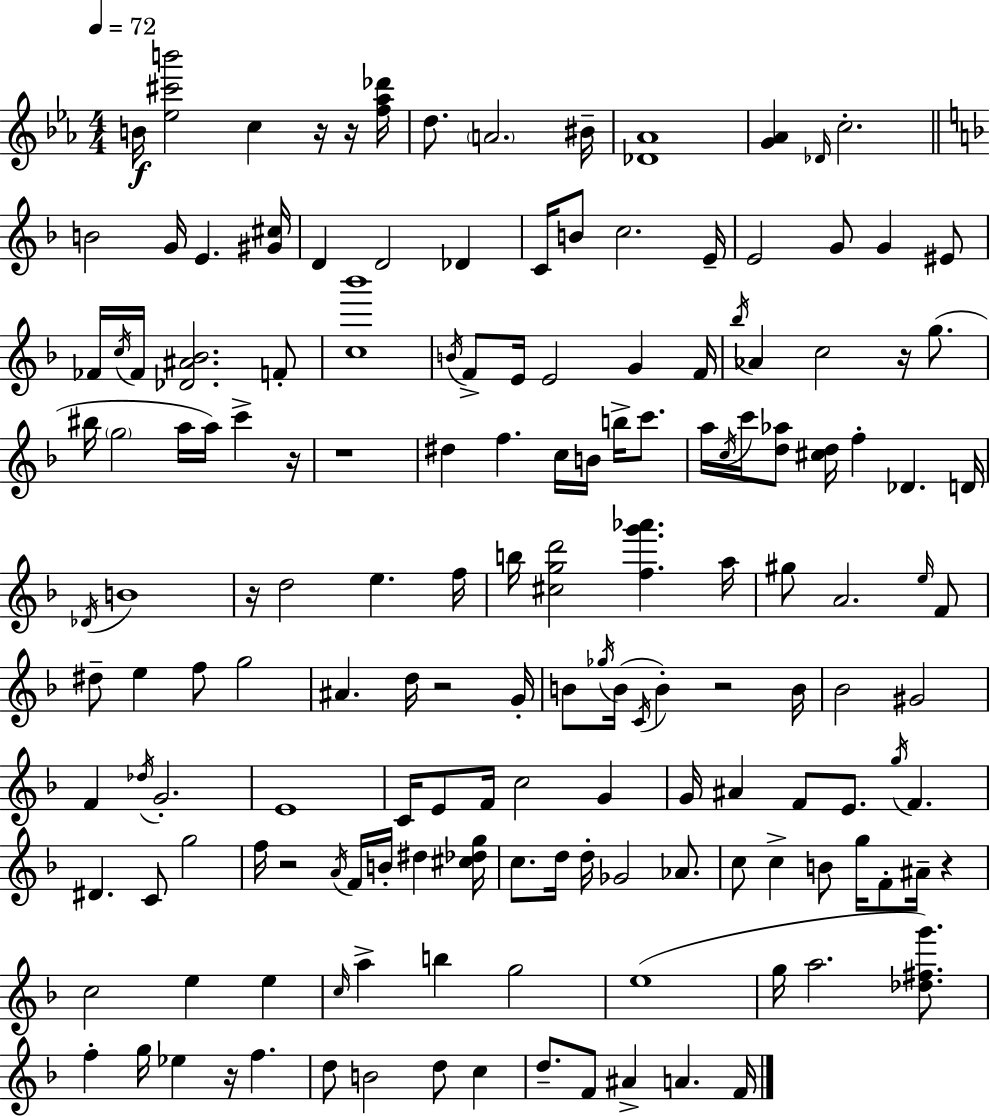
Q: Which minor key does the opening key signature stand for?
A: C minor